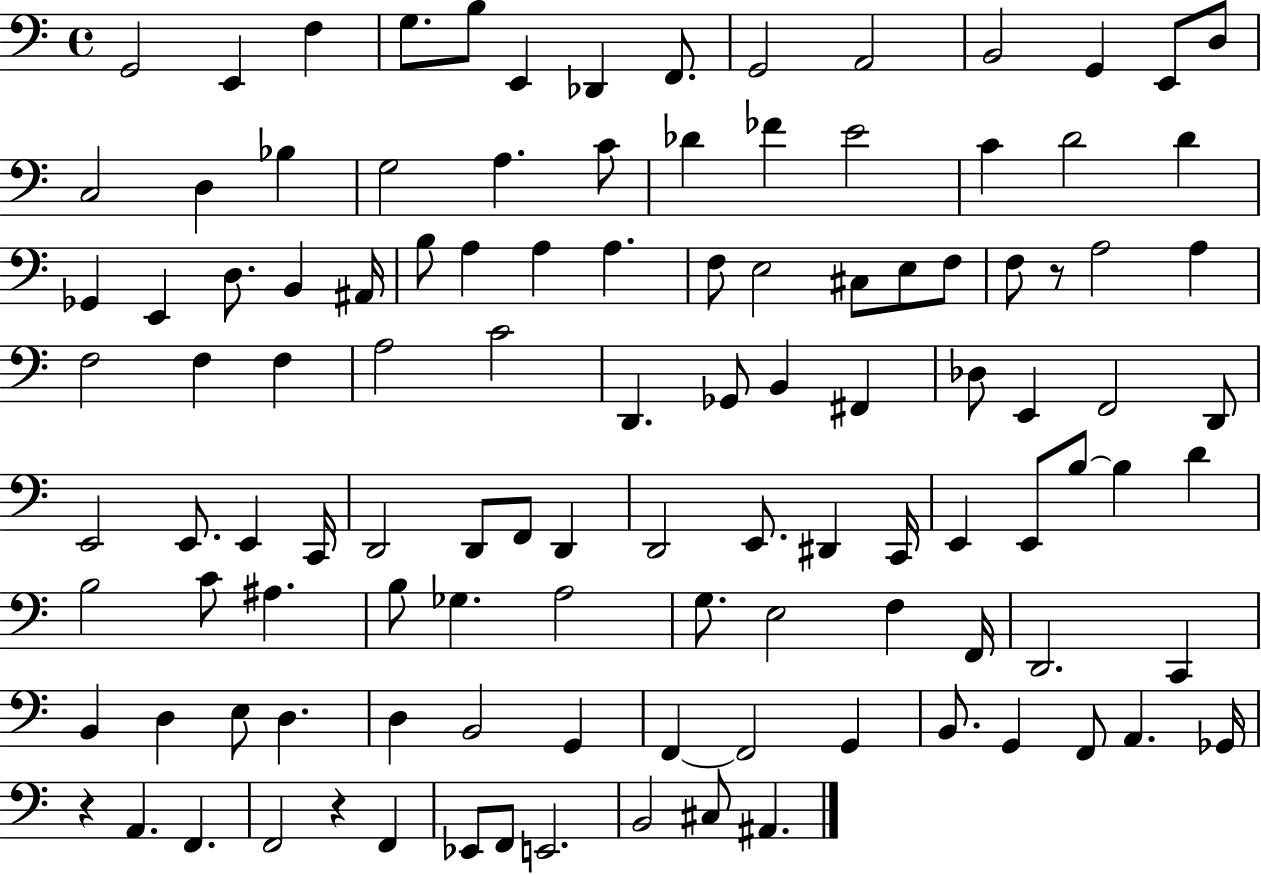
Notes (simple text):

G2/h E2/q F3/q G3/e. B3/e E2/q Db2/q F2/e. G2/h A2/h B2/h G2/q E2/e D3/e C3/h D3/q Bb3/q G3/h A3/q. C4/e Db4/q Fb4/q E4/h C4/q D4/h D4/q Gb2/q E2/q D3/e. B2/q A#2/s B3/e A3/q A3/q A3/q. F3/e E3/h C#3/e E3/e F3/e F3/e R/e A3/h A3/q F3/h F3/q F3/q A3/h C4/h D2/q. Gb2/e B2/q F#2/q Db3/e E2/q F2/h D2/e E2/h E2/e. E2/q C2/s D2/h D2/e F2/e D2/q D2/h E2/e. D#2/q C2/s E2/q E2/e B3/e B3/q D4/q B3/h C4/e A#3/q. B3/e Gb3/q. A3/h G3/e. E3/h F3/q F2/s D2/h. C2/q B2/q D3/q E3/e D3/q. D3/q B2/h G2/q F2/q F2/h G2/q B2/e. G2/q F2/e A2/q. Gb2/s R/q A2/q. F2/q. F2/h R/q F2/q Eb2/e F2/e E2/h. B2/h C#3/e A#2/q.